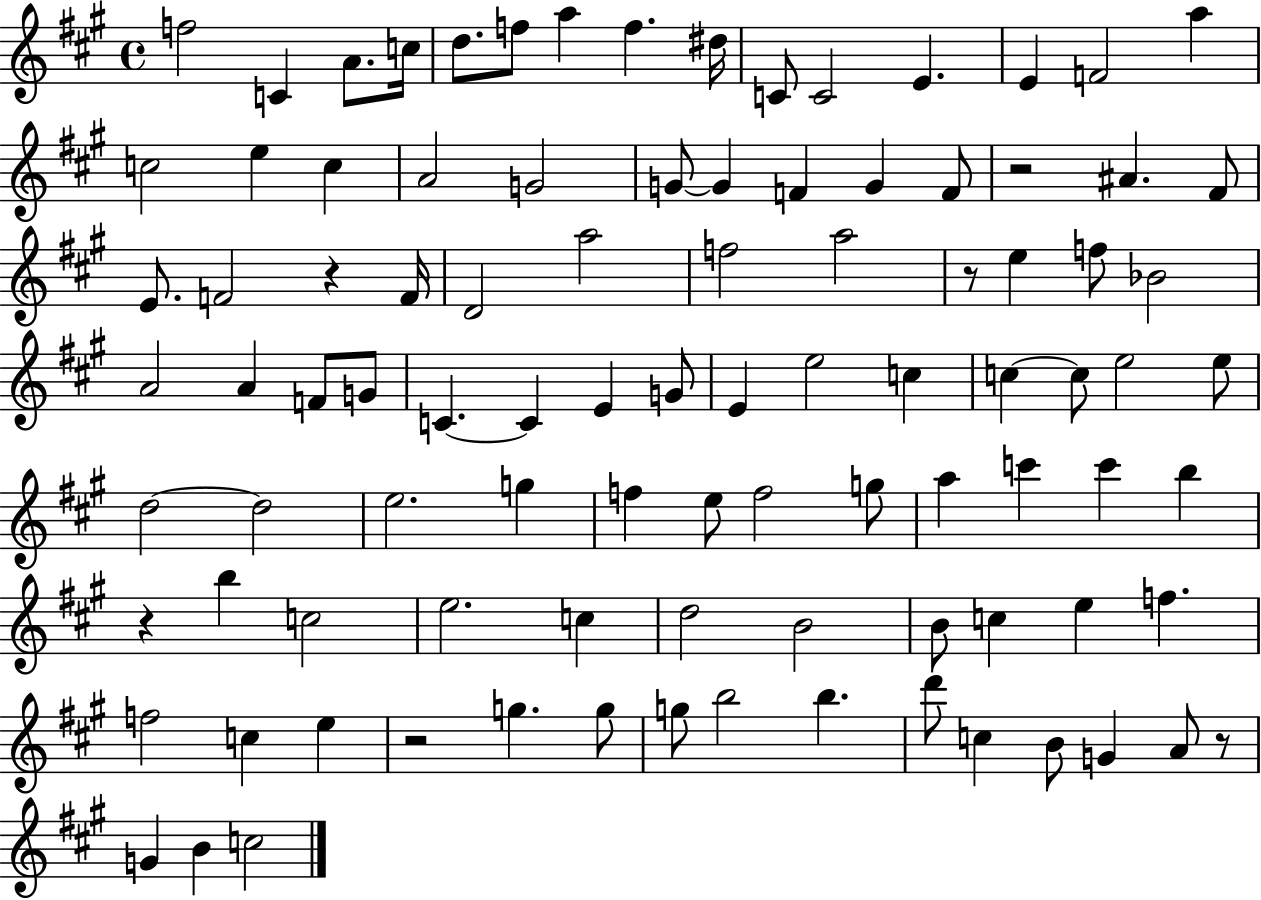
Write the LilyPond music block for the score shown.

{
  \clef treble
  \time 4/4
  \defaultTimeSignature
  \key a \major
  f''2 c'4 a'8. c''16 | d''8. f''8 a''4 f''4. dis''16 | c'8 c'2 e'4. | e'4 f'2 a''4 | \break c''2 e''4 c''4 | a'2 g'2 | g'8~ g'4 f'4 g'4 f'8 | r2 ais'4. fis'8 | \break e'8. f'2 r4 f'16 | d'2 a''2 | f''2 a''2 | r8 e''4 f''8 bes'2 | \break a'2 a'4 f'8 g'8 | c'4.~ c'4 e'4 g'8 | e'4 e''2 c''4 | c''4~ c''8 e''2 e''8 | \break d''2~ d''2 | e''2. g''4 | f''4 e''8 f''2 g''8 | a''4 c'''4 c'''4 b''4 | \break r4 b''4 c''2 | e''2. c''4 | d''2 b'2 | b'8 c''4 e''4 f''4. | \break f''2 c''4 e''4 | r2 g''4. g''8 | g''8 b''2 b''4. | d'''8 c''4 b'8 g'4 a'8 r8 | \break g'4 b'4 c''2 | \bar "|."
}